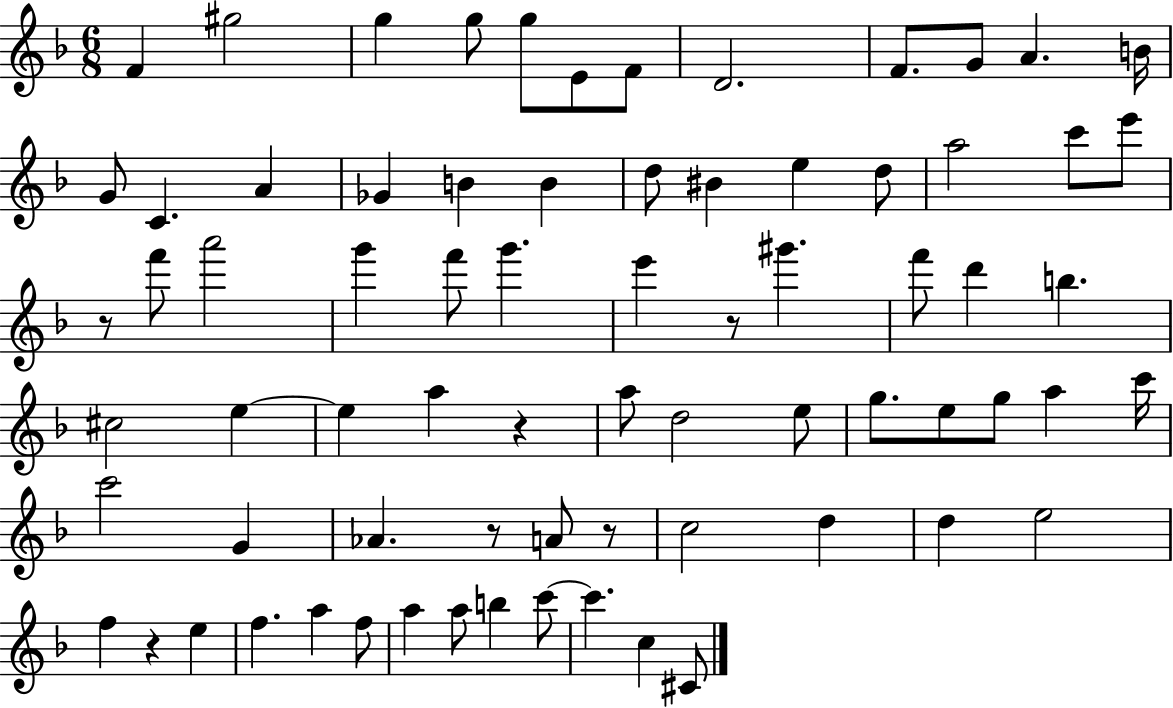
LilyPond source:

{
  \clef treble
  \numericTimeSignature
  \time 6/8
  \key f \major
  f'4 gis''2 | g''4 g''8 g''8 e'8 f'8 | d'2. | f'8. g'8 a'4. b'16 | \break g'8 c'4. a'4 | ges'4 b'4 b'4 | d''8 bis'4 e''4 d''8 | a''2 c'''8 e'''8 | \break r8 f'''8 a'''2 | g'''4 f'''8 g'''4. | e'''4 r8 gis'''4. | f'''8 d'''4 b''4. | \break cis''2 e''4~ | e''4 a''4 r4 | a''8 d''2 e''8 | g''8. e''8 g''8 a''4 c'''16 | \break c'''2 g'4 | aes'4. r8 a'8 r8 | c''2 d''4 | d''4 e''2 | \break f''4 r4 e''4 | f''4. a''4 f''8 | a''4 a''8 b''4 c'''8~ | c'''4. c''4 cis'8 | \break \bar "|."
}